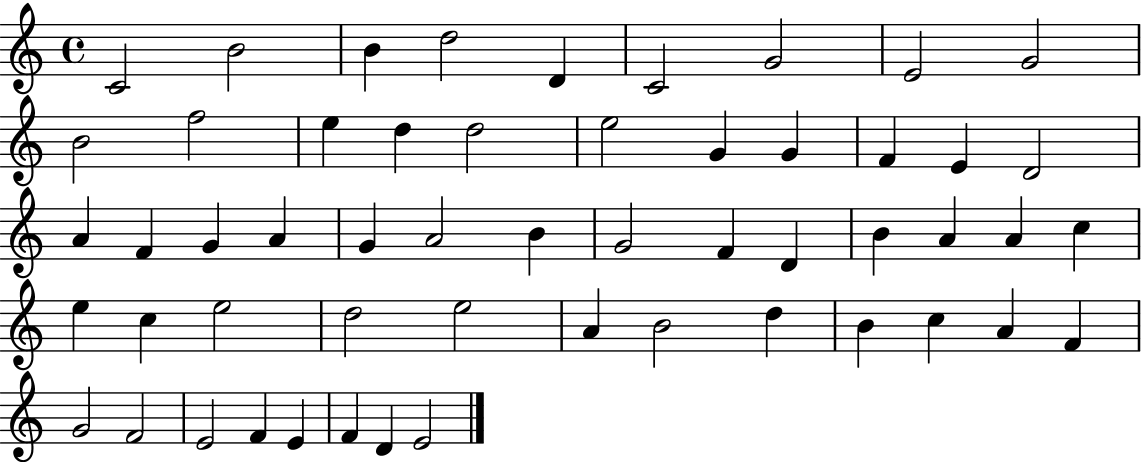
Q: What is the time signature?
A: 4/4